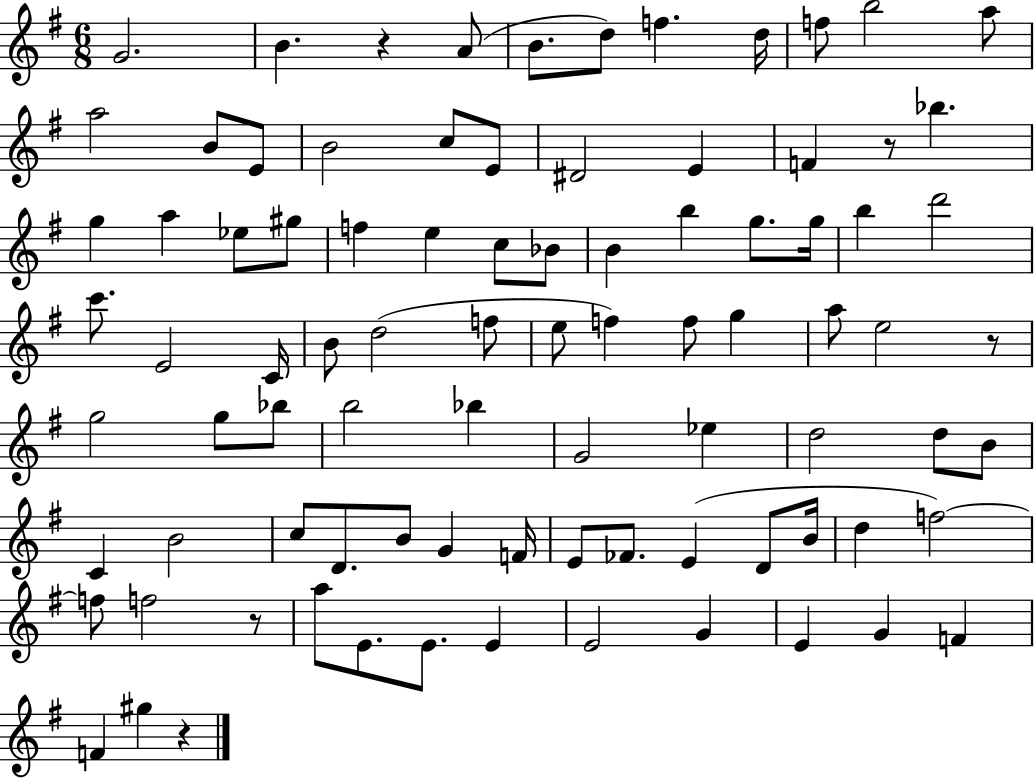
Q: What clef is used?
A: treble